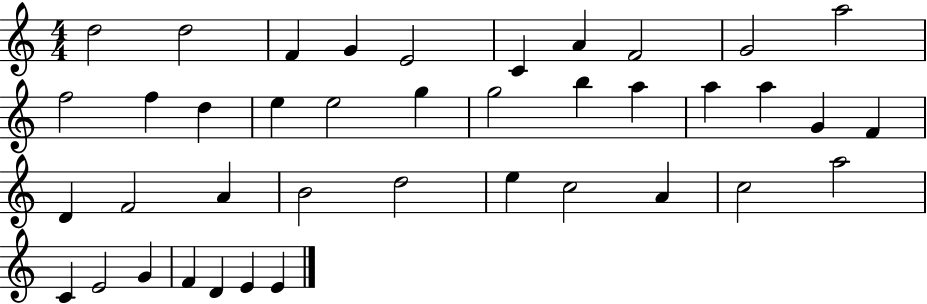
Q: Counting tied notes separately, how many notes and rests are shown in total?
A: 40